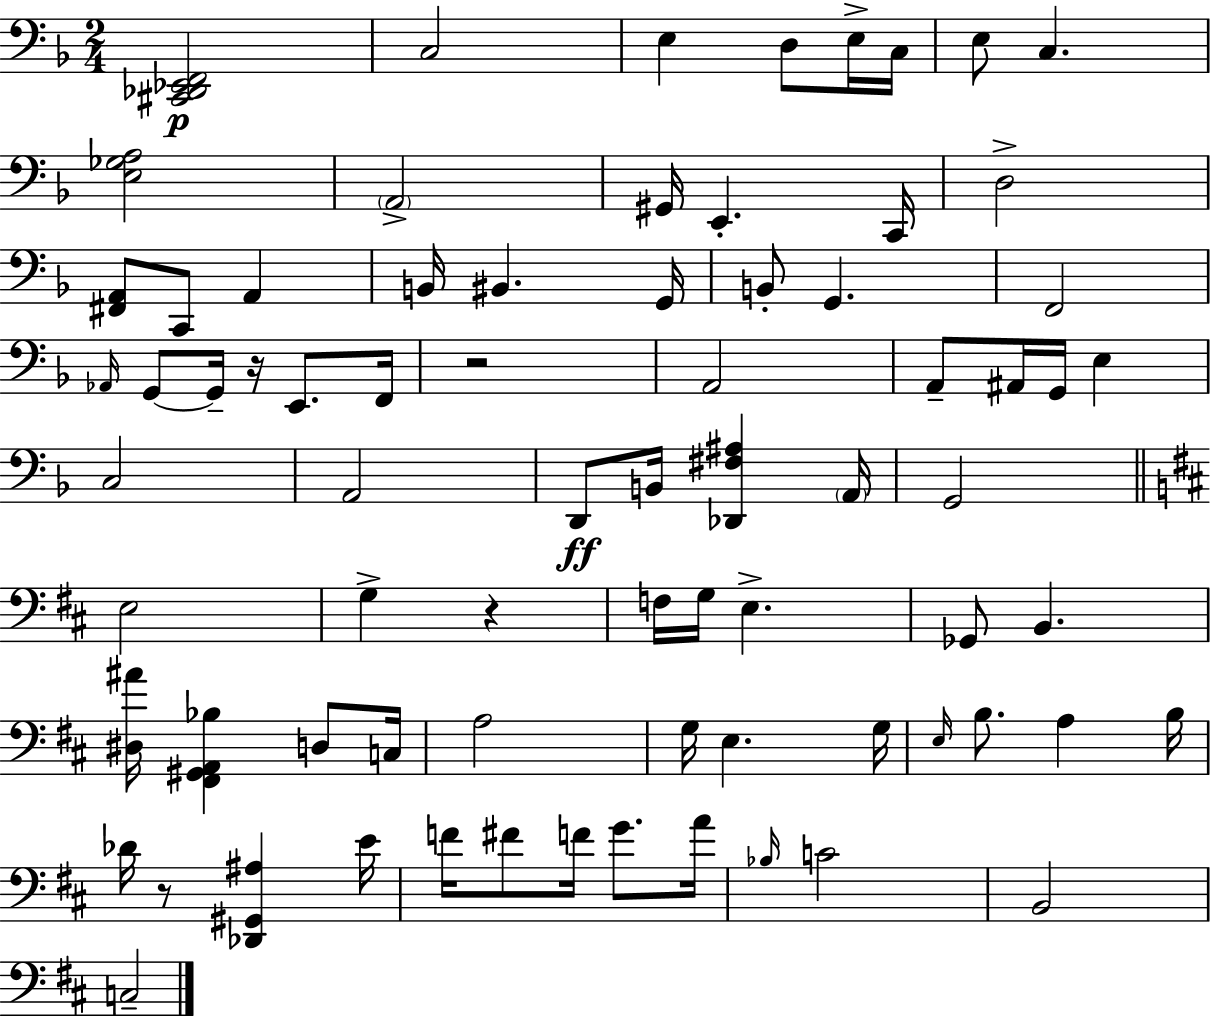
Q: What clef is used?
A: bass